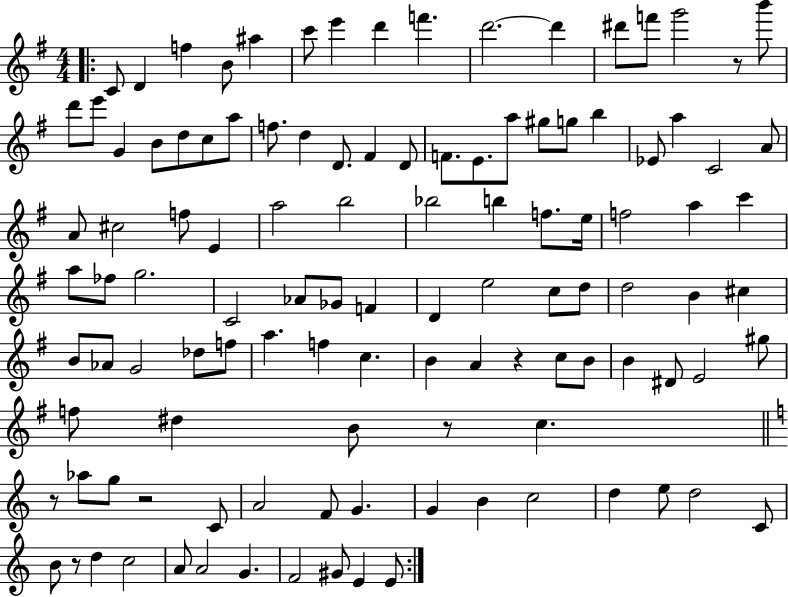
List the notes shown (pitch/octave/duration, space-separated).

C4/e D4/q F5/q B4/e A#5/q C6/e E6/q D6/q F6/q. D6/h. D6/q D#6/e F6/e G6/h R/e B6/e D6/e E6/e G4/q B4/e D5/e C5/e A5/e F5/e. D5/q D4/e. F#4/q D4/e F4/e. E4/e. A5/e G#5/e G5/e B5/q Eb4/e A5/q C4/h A4/e A4/e C#5/h F5/e E4/q A5/h B5/h Bb5/h B5/q F5/e. E5/s F5/h A5/q C6/q A5/e Fb5/e G5/h. C4/h Ab4/e Gb4/e F4/q D4/q E5/h C5/e D5/e D5/h B4/q C#5/q B4/e Ab4/e G4/h Db5/e F5/e A5/q. F5/q C5/q. B4/q A4/q R/q C5/e B4/e B4/q D#4/e E4/h G#5/e F5/e D#5/q B4/e R/e C5/q. R/e Ab5/e G5/e R/h C4/e A4/h F4/e G4/q. G4/q B4/q C5/h D5/q E5/e D5/h C4/e B4/e R/e D5/q C5/h A4/e A4/h G4/q. F4/h G#4/e E4/q E4/e